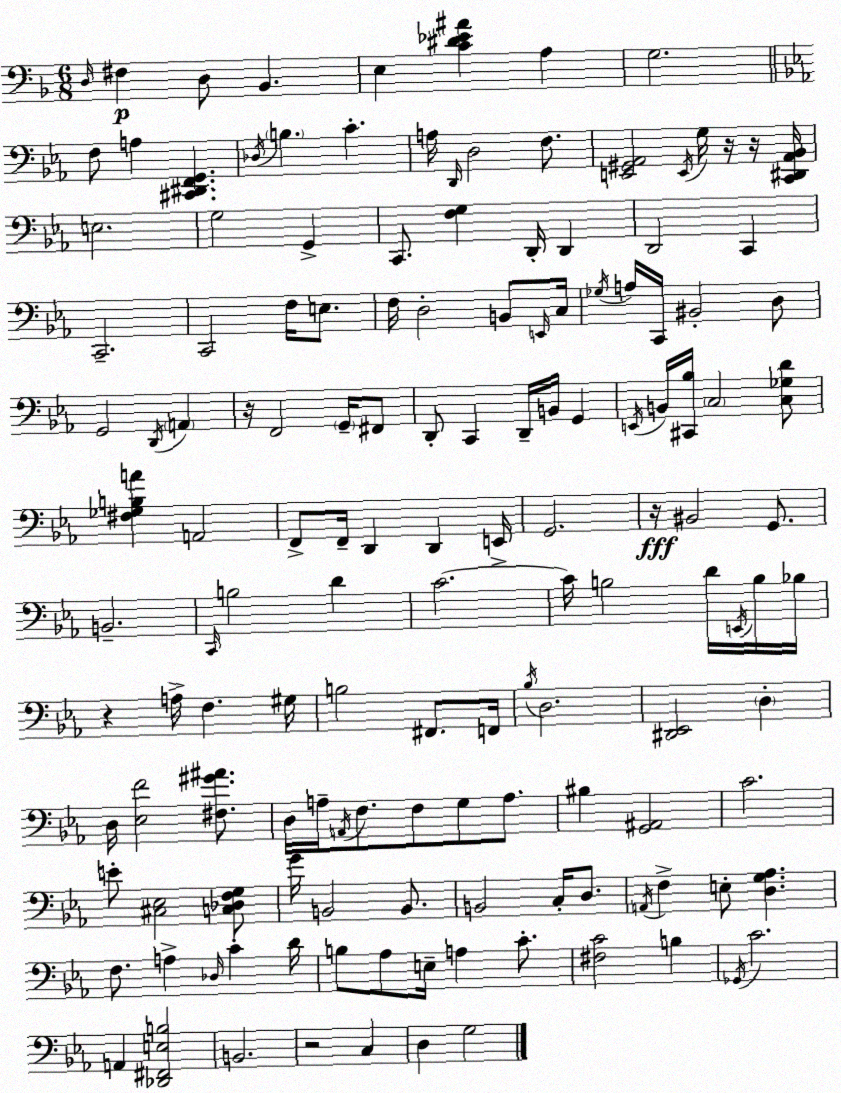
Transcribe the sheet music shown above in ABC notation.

X:1
T:
M:6/8
L:1/8
K:Dm clef=bass
{D,/2} !p!^F,2 D, B,,3 | E,2 [C^D_E^A]2 =A,2 | G,6 ||
K:Cm clef=bass
F, =A,2 [^C,,^D,,F,,G,,]3 | {/_D,/2} =B,3 .C3 | =A,/2 {D,,/2} D,4 F,3/2 | [=E,,^G,,A,,]4 {/=E,,/2} =G,/2 z/2 z/2 [C,,^D,,A,,B,,]/2 |
=E,6 | G,4 !accent!G,,2 | C,,3/2 [F,G,]2 .D,,/2 D,,2 | D,,4 C,,2 |
!tenuto!C,,6 | C,,4 F,/2 =E,3/2 | F,/2 .D,4 =B,, {=E,,/2} C,/2 | {/_G,/2} =A,/2 C,,/2 .^B,,4 D, |
G,,4 {/D,,/2} =A,,2 | z/2 F,,4 !tenuto!G,,/2 ^F,, | .D,, C,,2 !tenuto!D,,/2 =B,,/2 G,,2 | {/=E,,/2} =B,,/2 [^C,,_B,]/2 =C,4 [=C,_G,D] |
[^F,_G,=B,=A]2 =A,,4 | !accent!F,, !tenuto!F,,/2 D,,2 D,,2 !accent!=E,,/2 | G,,6 | !fff!z/2 ^B,,4 G,,3/2 |
!tenuto!=B,,6 | {C,,/2} =B,4 D2 | C6- | C/2 =B,4 D/2 {/=E,,/2} =B,/2 _B,/2 |
z2 !accent!=A,/2 F,3 ^G,/2 | =B,4 ^F,,3/2 =F,,/2 | {/B,/2} D,6 | [^D,,E,,]4 .=D,2 |
D,/2 [E,F]4 [^F,^G^A]3/2 | D,/2 !tenuto!=A,/2 {/=A,,/2} F,3/2 F, G, =A,3/2 | ^B,2 [G,,^A,,]4 | C6 |
.=E [^C,_E,]4 [=C,_D,F,G,] | G/2 =B,,4 =B,,3/2 | =B,,4 .C,/2 D,3/2 | {/=A,,/2} !accent!F,2 .=E, [D,G,_A,]3 |
F,3/2 !accent!=A,2 {_D,/2} .C2 =D/2 | =B, A, !tenuto!=E,/2 =A,2 .C3/2 | [^F,C]4 =B,2 | {/_G,,/2} C6 |
=A,,2 [_D,,^F,,=E,=B,]4 | =B,,6 | z4 C,2 | D,2 G,4 |]